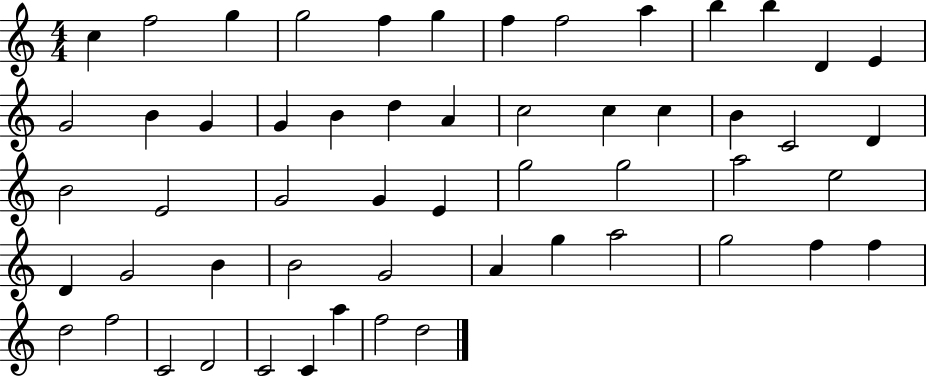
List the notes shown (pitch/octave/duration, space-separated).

C5/q F5/h G5/q G5/h F5/q G5/q F5/q F5/h A5/q B5/q B5/q D4/q E4/q G4/h B4/q G4/q G4/q B4/q D5/q A4/q C5/h C5/q C5/q B4/q C4/h D4/q B4/h E4/h G4/h G4/q E4/q G5/h G5/h A5/h E5/h D4/q G4/h B4/q B4/h G4/h A4/q G5/q A5/h G5/h F5/q F5/q D5/h F5/h C4/h D4/h C4/h C4/q A5/q F5/h D5/h